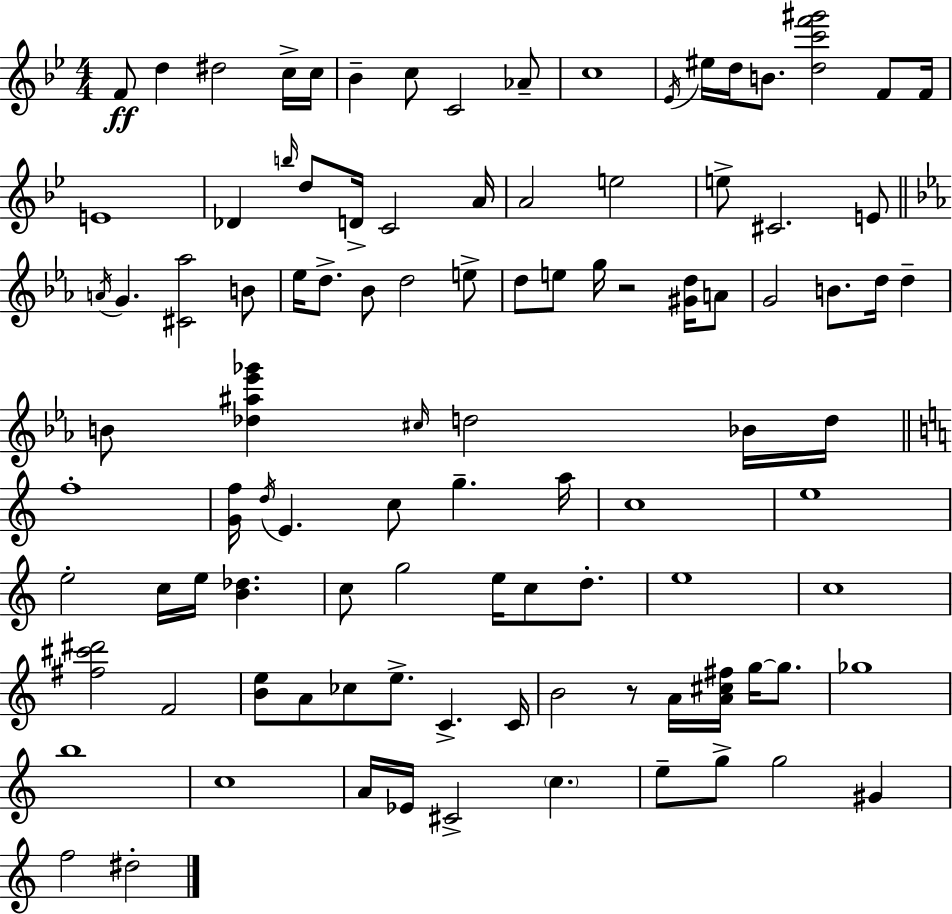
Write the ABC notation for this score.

X:1
T:
M:4/4
L:1/8
K:Gm
!ff!F d2 ^d4 !accent!c/2 c/2 | !tenuto!B2 c C4 !tenuto!_A | c8 | {/E/2} ^e/2 d/2 =B3/2 [dc'f'^g']4 F F/2 |
=E8 | _D2 {=b/2} =d !accent!=D/2 C4 A/2 | A4 =e4 | !accent!=e ^C6 =E ||
K:Cm
{/=A/2} G3 [^C_a]4 =B | e/2 !accent!d3/2 B d4 !accent!=e | d =e g/2 z4 [^Gd]/2 =A | G4 =B3/2 d/2 !tenuto!d2 |
=B [_d^ae'_g']2 {^c/2} =d4 _B/2 =d/2 ||
K:Am
.f8 | [Gf]/2 {/d/2} E3 c !tenuto!g3 a/2 | c8 | e8 |
.e4 c/2 e/2 [B_d]3 | c g4 e/2 c .d3/2 | e8 | c8 |
[^f^c'^d']4 =F4 | [Be] A _c !accent!e3/2 !accent!=C3 =C/2 | B4 z A/2 [A^c^f]/2 g/2- g3/2 | _g8 |
b8 | c8 | A/2 _E/2 !accent!^C4 =c3 | !tenuto!e !accent!g g4 ^G2 |
f4 .^d4 |]